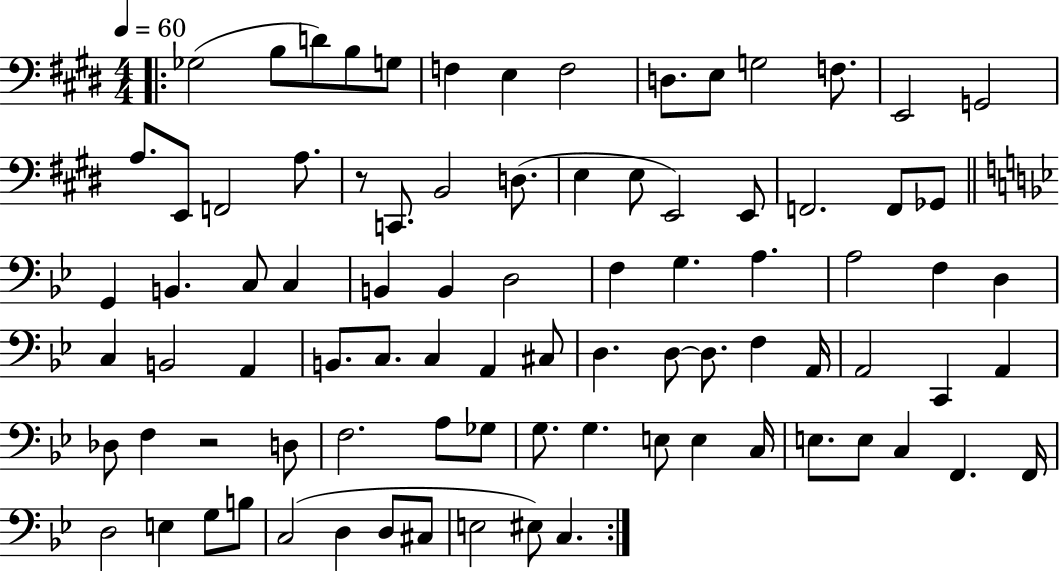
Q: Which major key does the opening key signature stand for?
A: E major